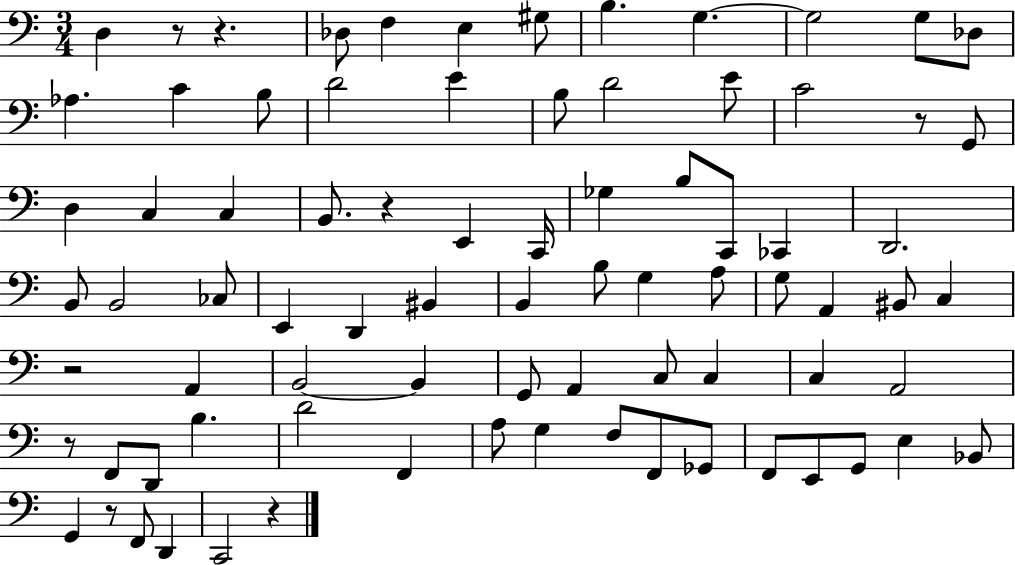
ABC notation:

X:1
T:
M:3/4
L:1/8
K:C clef=bass
D,2 z z3 | _D, F,2 E,2 ^G, | B,3 G,3- | G,4 G, _D, |
_A,3 C2 B, | D4 E2 | B, D4 E | C4 z G,, |
D,2 C,2 C,2 | B,,3/2 z2 E,,2 C,,/2 | _G,2 B, C,, _C,,2 | D,,6 |
B,, B,,4 _C, | E,,2 D,,2 ^B,,2 | B,,2 B, G,2 A, | G, A,,2 ^B,, C,2 |
z4 A,,2 | B,,4- B,,2 | G,, A,,2 C, C,2 | C,2 A,,4 |
z F,, D,, B,3 | D4 F,,2 | A, G,2 F, F,, _G,, | F,, E,, G,, E,2 _B,, |
G,,2 z F,, D,,2 | C,,4 z2 |]